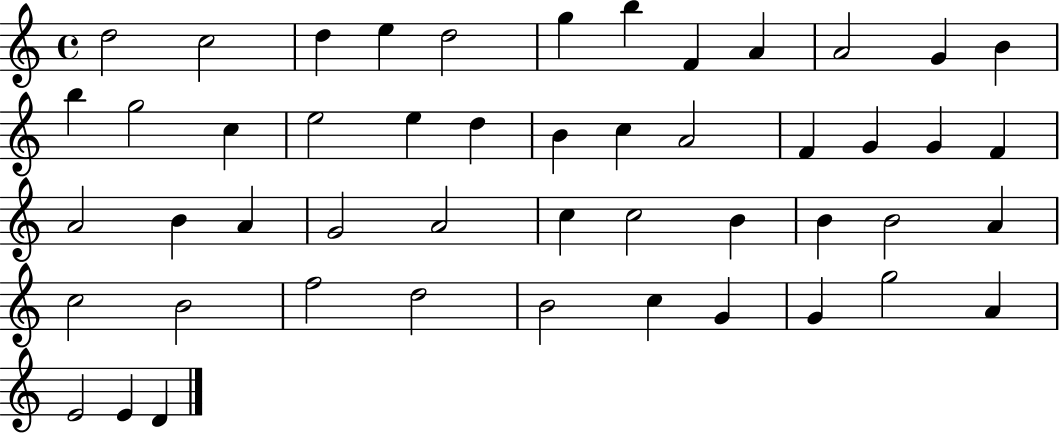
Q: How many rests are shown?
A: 0